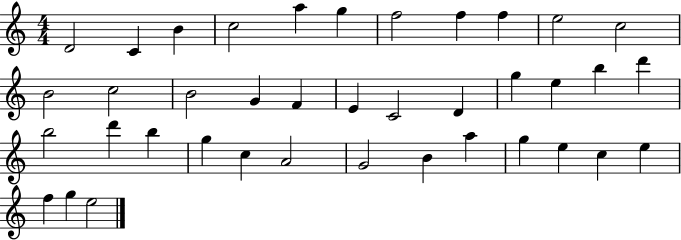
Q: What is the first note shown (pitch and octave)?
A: D4